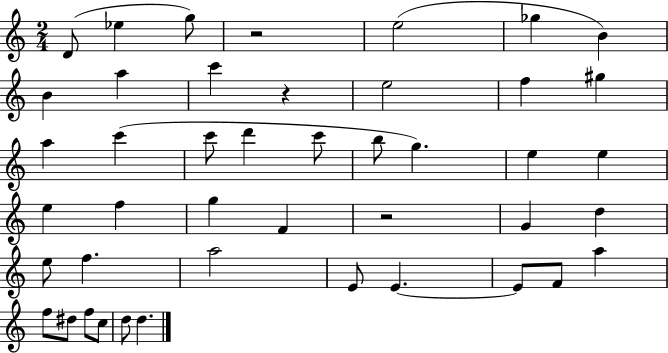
X:1
T:
M:2/4
L:1/8
K:C
(D _e2 g) | z4 | (e4 | _g2 B2) |
B2 a2 | c'2 z2 | e4 | f2 ^g2 |
a2 (c'2 | c' d'2 c' | b g3) | e2 e2 |
e2 f2 | g2 F2 | z4 | G2 d2 |
e f3 | a4 | E E3- | E F a2 |
f ^d f c | d d3 |]